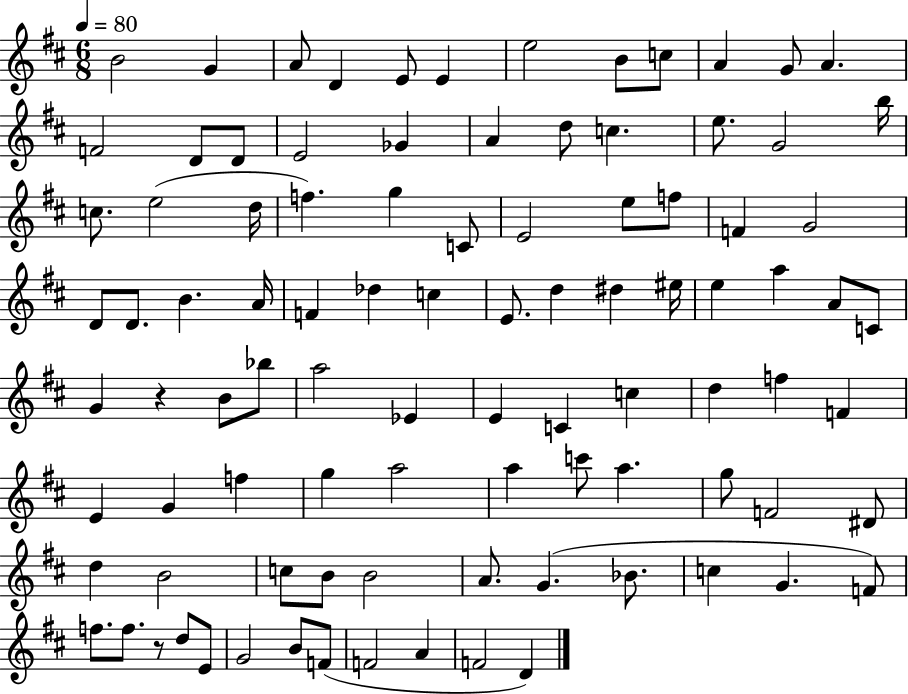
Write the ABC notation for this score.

X:1
T:
M:6/8
L:1/8
Q:1/4=80
K:D
B4 G2 | A D2 E E2 | e4 B =c | A2 G A3 |
=F4 D D | E4 _G2 | A2 d =c3 | e3/2 G4 b/2 |
=c3/2 (e4 d/2 | =f3) g2 =C | E4 e =f | =F2 G4 |
D D3/2 B3 A/2 | =F2 _d2 =c2 | E3/2 d2 ^d2 ^e/2 | e2 a2 A =C |
G2 z2 B _b | a4 _E2 | E2 =C2 =c2 | d2 =f2 =F2 |
E2 G2 =f2 | g2 a4 | a2 =c' a3 | g =F4 ^D |
d2 B4 | =c B B4 | A3/2 (G3 _B3/2 | =c2 G3 =F) |
=f3/2 =f3/2 z d E | G4 B (=F | =F4 A2 | =F4 D2) |]